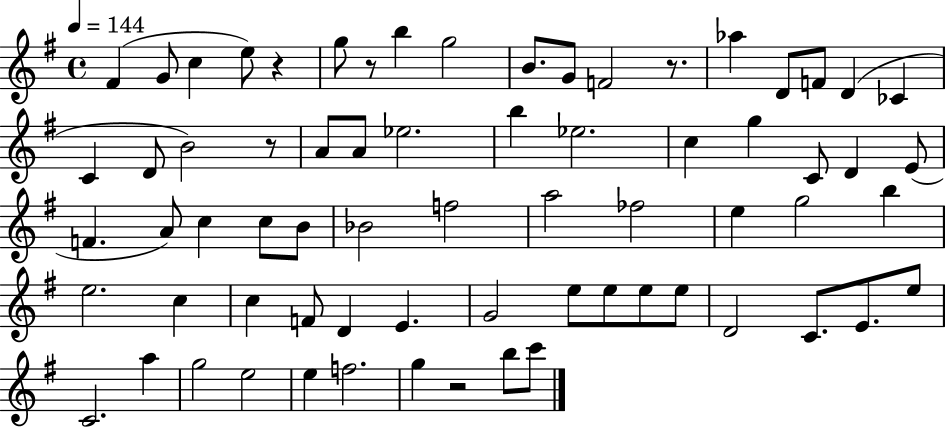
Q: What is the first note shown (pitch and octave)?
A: F#4